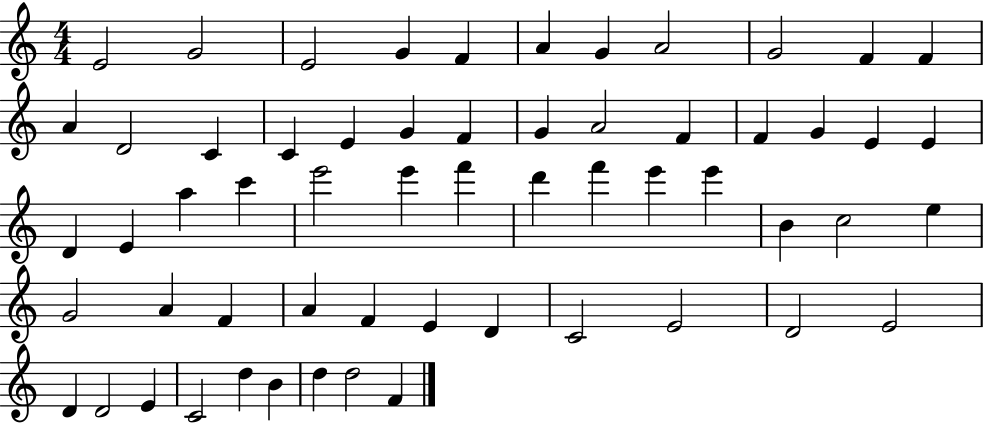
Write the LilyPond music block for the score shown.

{
  \clef treble
  \numericTimeSignature
  \time 4/4
  \key c \major
  e'2 g'2 | e'2 g'4 f'4 | a'4 g'4 a'2 | g'2 f'4 f'4 | \break a'4 d'2 c'4 | c'4 e'4 g'4 f'4 | g'4 a'2 f'4 | f'4 g'4 e'4 e'4 | \break d'4 e'4 a''4 c'''4 | e'''2 e'''4 f'''4 | d'''4 f'''4 e'''4 e'''4 | b'4 c''2 e''4 | \break g'2 a'4 f'4 | a'4 f'4 e'4 d'4 | c'2 e'2 | d'2 e'2 | \break d'4 d'2 e'4 | c'2 d''4 b'4 | d''4 d''2 f'4 | \bar "|."
}